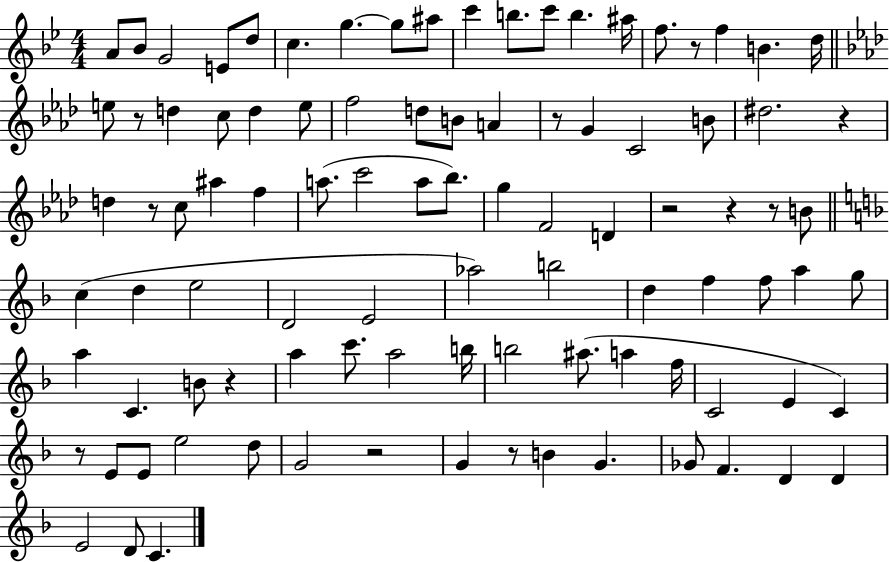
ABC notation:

X:1
T:
M:4/4
L:1/8
K:Bb
A B G4 =E d | c3 g3- g ^a | c'2 =b3/2 c' =b3 ^a/2 | f3/2 z f2 =B3 d/2 ||
K:Fm
=e z =d2 c =d2 =e | f4 =d =B =A2 | z G2 C4 =B | ^d6 z2 |
=d2 z c ^a2 f2 | (=a3/2 c'4 =a b3/2) | g2 F4 =D2 | z4 z2 z =B ||
K:F
(c2 d2 e4 | D4 E4 | _a4) =b4 | d2 f2 f a2 g |
a2 C3 =B z2 | a2 c'3/2 a4 =b/2 | =b4 (^a3/2 =a2 f/2 | C4 E2 C2) |
z E E e4 d | G4 z4 | G2 z =B2 G3 | _G F3 D2 D2 |
E4 D C3 |]